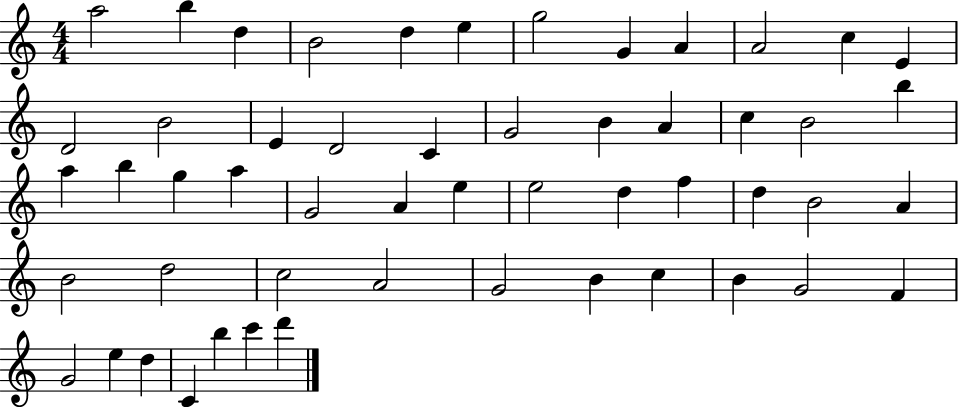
A5/h B5/q D5/q B4/h D5/q E5/q G5/h G4/q A4/q A4/h C5/q E4/q D4/h B4/h E4/q D4/h C4/q G4/h B4/q A4/q C5/q B4/h B5/q A5/q B5/q G5/q A5/q G4/h A4/q E5/q E5/h D5/q F5/q D5/q B4/h A4/q B4/h D5/h C5/h A4/h G4/h B4/q C5/q B4/q G4/h F4/q G4/h E5/q D5/q C4/q B5/q C6/q D6/q